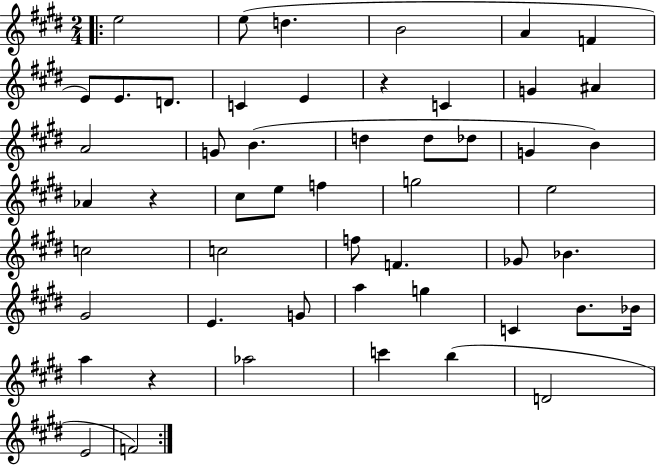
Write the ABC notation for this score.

X:1
T:
M:2/4
L:1/8
K:E
|: e4 | (e =d3 | B4 | A2 =F2 |
E) E3/2 =D3/2 | =C2 E2 | z2 =C2 | =G2 ^A2 |
A4 | =G (B3 | =d2 =d _d | =G2 B2) |
_A2 z2 | c e =f2 | =g4 | e4 |
=c4 | =c4 | =f =F3 | _G _B3 |
G4 | E3 =G | a2 =g2 | =C2 B3/2 _B/2 |
a2 z2 | _a4 | =c'2 (b2 | =D4 |
E4 | =F4) :|